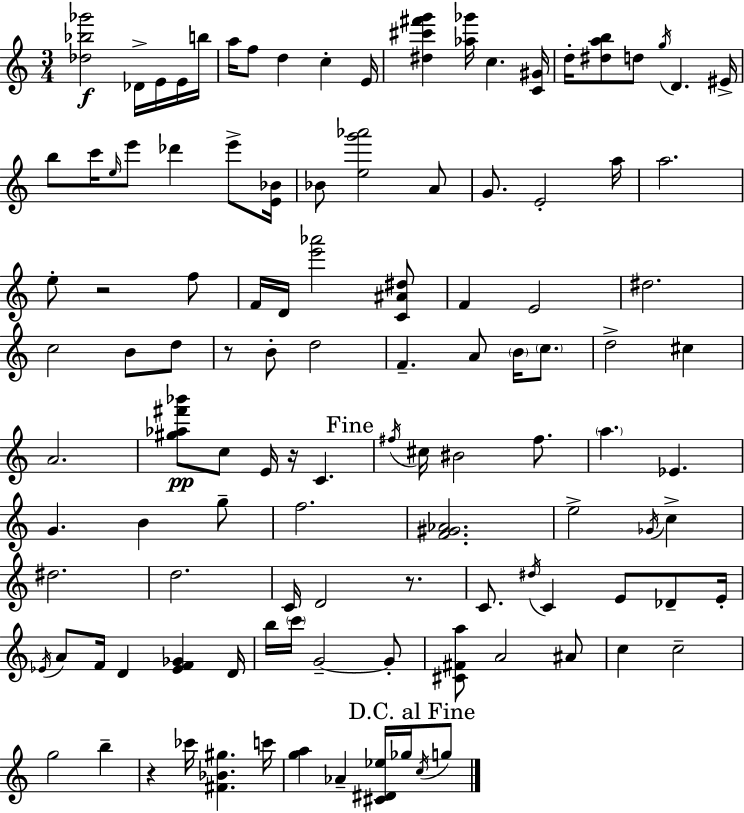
{
  \clef treble
  \numericTimeSignature
  \time 3/4
  \key c \major
  <des'' bes'' ges'''>2\f des'16-> e'16 e'16 b''16 | a''16 f''8 d''4 c''4-. e'16 | <dis'' cis''' fis''' g'''>4 <aes'' ges'''>16 c''4. <c' gis'>16 | d''16-. <dis'' a'' b''>8 d''8 \acciaccatura { g''16 } d'4. eis'16-> | \break b''8 c'''16 \grace { e''16 } e'''8 des'''4 e'''8-> <e' bes'>16 | bes'8 <e'' g''' aes'''>2 a'8 | g'8. e'2-. a''16 | a''2. | \break e''8-. r2 f''8 | f'16 d'16 <e''' aes'''>2 <c' ais' dis''>8 | f'4 e'2 | dis''2. | \break c''2 b'8 d''8 | r8 b'8-. d''2 | f'4.-- a'8 \parenthesize b'16 \parenthesize c''8. | d''2-> cis''4 | \break a'2. | <gis'' aes'' fis''' bes'''>8\pp c''8 e'16 r16 c'4. | \once \override Score.RehearsalMark.break-visibility = #begin-of-line-invisible \once \override Score.RehearsalMark.self-alignment-X = #RIGHT \mark "Fine" \acciaccatura { fis''16 } cis''16 bis'2 fis''8. | \parenthesize a''4. ees'4. | \break g'4. b'4 g''8-- | f''2. | <f' gis' aes'>2. | e''2-> \acciaccatura { ges'16 } c''4-> | \break dis''2. | d''2. | c'16 d'2 r8. | c'8. \acciaccatura { dis''16 } c'4 e'8 des'8-- e'16-. | \break \acciaccatura { ees'16 } a'8 f'16 d'4 <ees' f' ges'>4 d'16 | b''16 \parenthesize c'''16 g'2--~ g'8-. | <cis' fis' a''>8 a'2 ais'8 | c''4 c''2-- | \break g''2 b''4-- | r4 ces'''16 <fis' bes' gis''>4. c'''16 | <g'' a''>4 aes'4-- <cis' dis' ees''>16 ges''16 \acciaccatura { c''16 } g''8 | \once \override Score.RehearsalMark.break-visibility = #begin-of-line-invisible \once \override Score.RehearsalMark.self-alignment-X = #RIGHT \mark "D.C. al Fine" \bar "|."
}